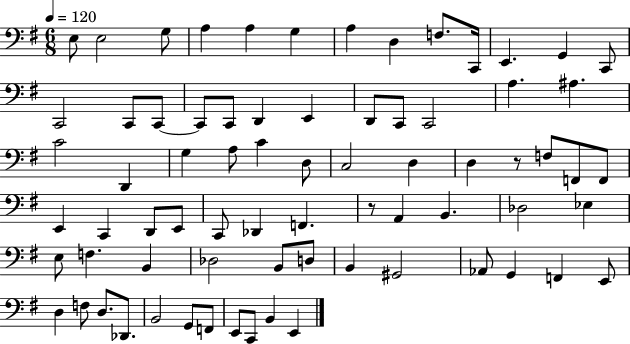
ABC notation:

X:1
T:
M:6/8
L:1/8
Q:1/4=120
K:G clef=bass
E, E,4 G, | A,2 A,2 G,2 | A,2 D,2 =F,3/2 C,,/2 | E,,3 G,,2 C,, |
C,,4 C,, C,,- | C,, C,, D,,2 E,,2 | D,, C,, C,,4 | A,3 ^A,3 |
C4 D,,2 | G,2 A, C2 D, | C,4 D,2 | D,2 z =F, =F,, =F,, |
E,,2 C,,2 D,, E,, | C,, _D,,2 =F,,3 | z A,,2 B,,3 | _D,4 _E,2 |
E, =F,3 B,,2 | _D,4 B,, =D, | B,,2 ^G,,4 | _A,, G,,2 =F,,2 E,, |
D,2 =F, D,3/2 _D,,3/2 | B,,4 G,, =F,, | E,, C,, B,,2 E,,2 |]